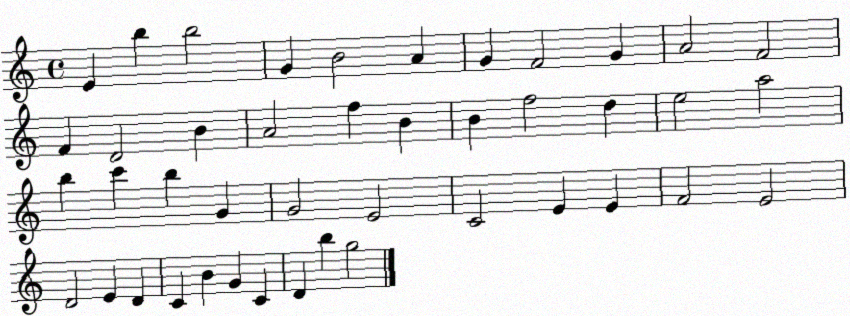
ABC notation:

X:1
T:
M:C
L:1/8
K:C
E2 b2 b4 | G2 B4 A2 | G2 F4 G2 | A4 F4 |
F2 D4 B2 | A4 f2 B2 | B2 f4 d2 | e4 a4 |
b2 c'2 b2 G2 | G4 E4 | C4 E2 E2 | F4 E4 |
D4 E2 D2 | C2 B2 G2 C2 | D2 b2 g4 |]